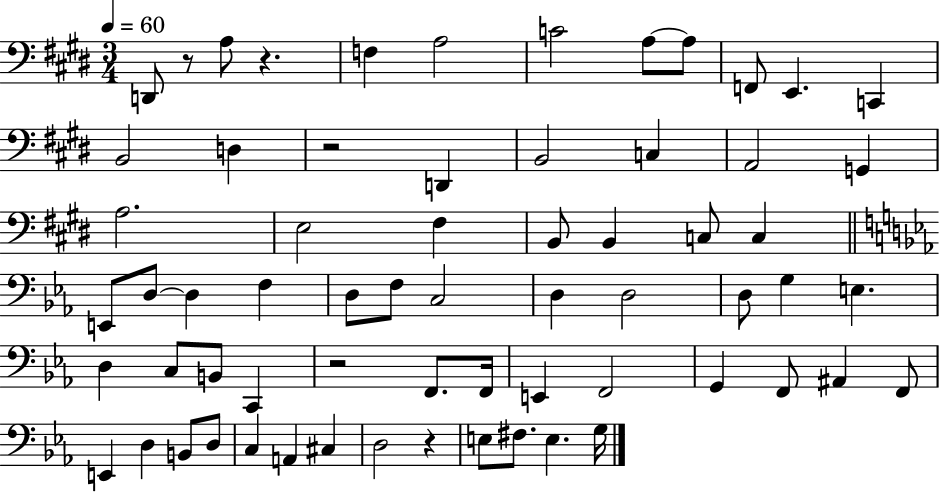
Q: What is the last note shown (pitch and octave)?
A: G3